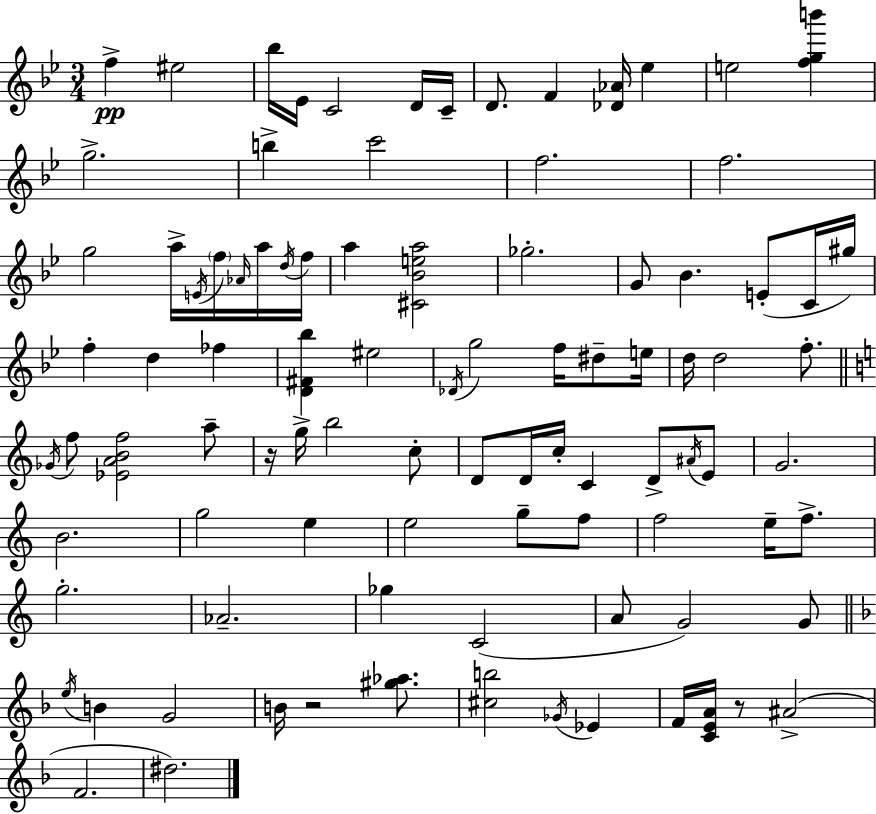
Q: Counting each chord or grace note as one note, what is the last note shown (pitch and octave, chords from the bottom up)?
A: D#5